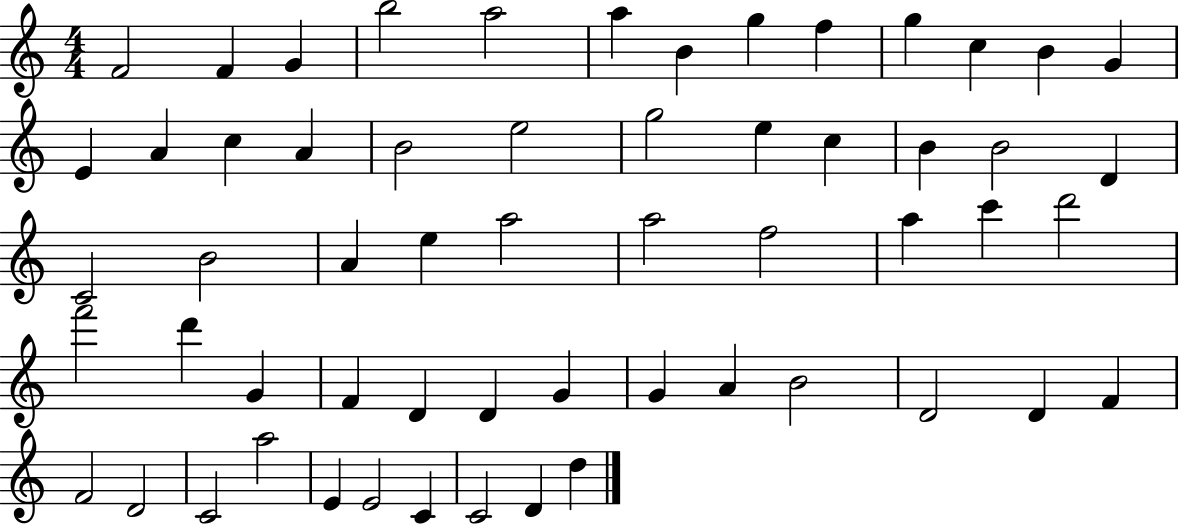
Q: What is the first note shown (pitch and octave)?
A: F4